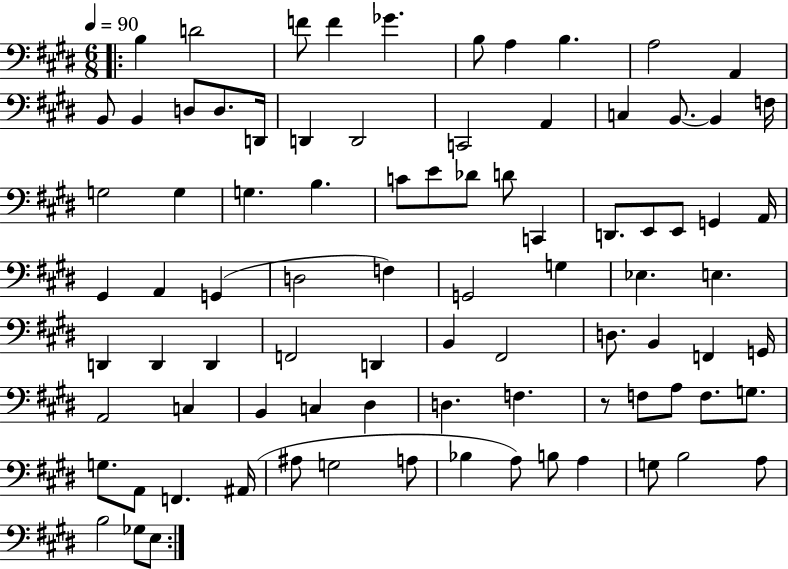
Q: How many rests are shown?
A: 1